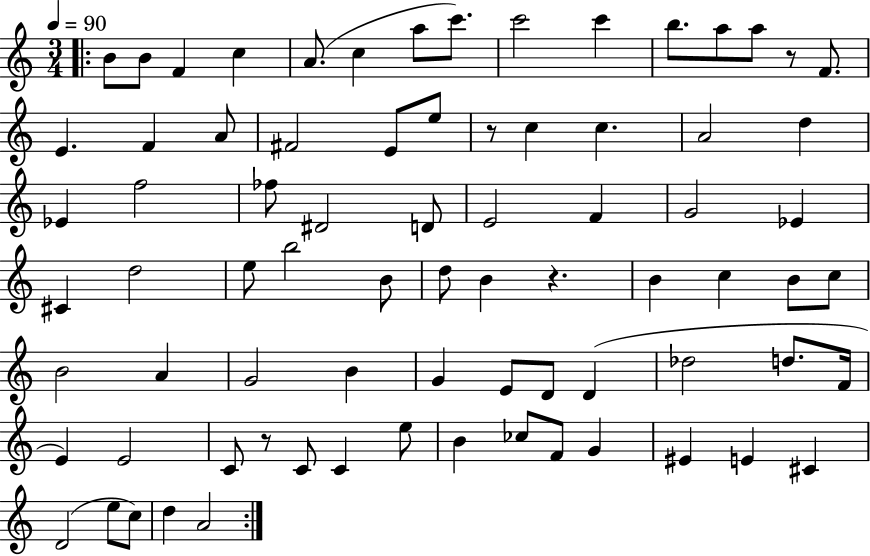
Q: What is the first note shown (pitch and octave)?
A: B4